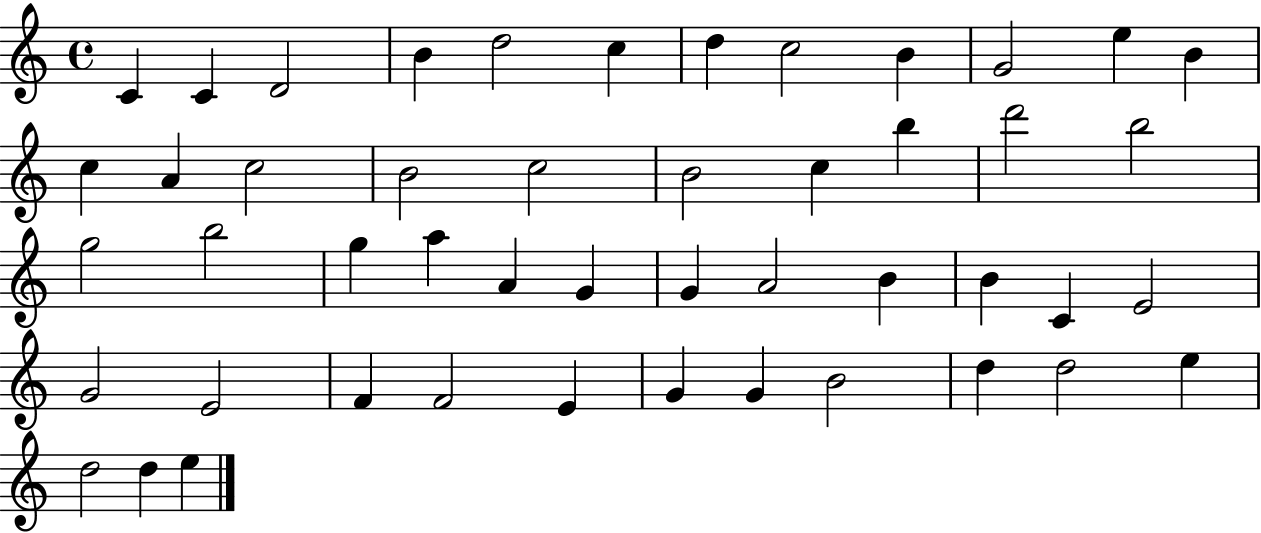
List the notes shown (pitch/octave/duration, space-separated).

C4/q C4/q D4/h B4/q D5/h C5/q D5/q C5/h B4/q G4/h E5/q B4/q C5/q A4/q C5/h B4/h C5/h B4/h C5/q B5/q D6/h B5/h G5/h B5/h G5/q A5/q A4/q G4/q G4/q A4/h B4/q B4/q C4/q E4/h G4/h E4/h F4/q F4/h E4/q G4/q G4/q B4/h D5/q D5/h E5/q D5/h D5/q E5/q